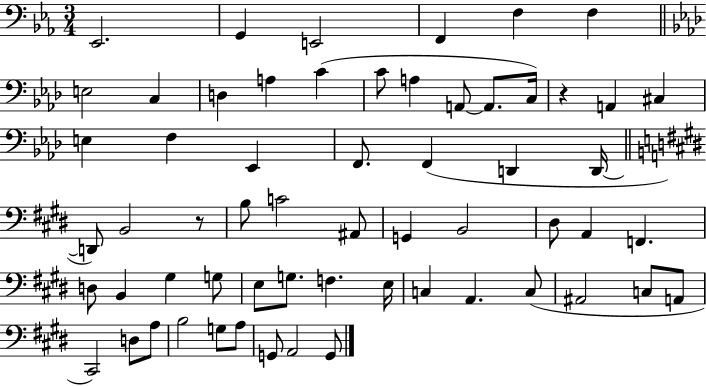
{
  \clef bass
  \numericTimeSignature
  \time 3/4
  \key ees \major
  ees,2. | g,4 e,2 | f,4 f4 f4 | \bar "||" \break \key aes \major e2 c4 | d4 a4 c'4( | c'8 a4 a,8~ a,8. c16) | r4 a,4 cis4 | \break e4 f4 ees,4 | f,8. f,4( d,4 d,16~ | \bar "||" \break \key e \major d,8) b,2 r8 | b8 c'2 ais,8 | g,4 b,2 | dis8 a,4 f,4. | \break d8 b,4 gis4 g8 | e8 g8. f4. e16 | c4 a,4. c8( | ais,2 c8 a,8 | \break cis,2) d8 a8 | b2 g8 a8 | g,8 a,2 g,8 | \bar "|."
}